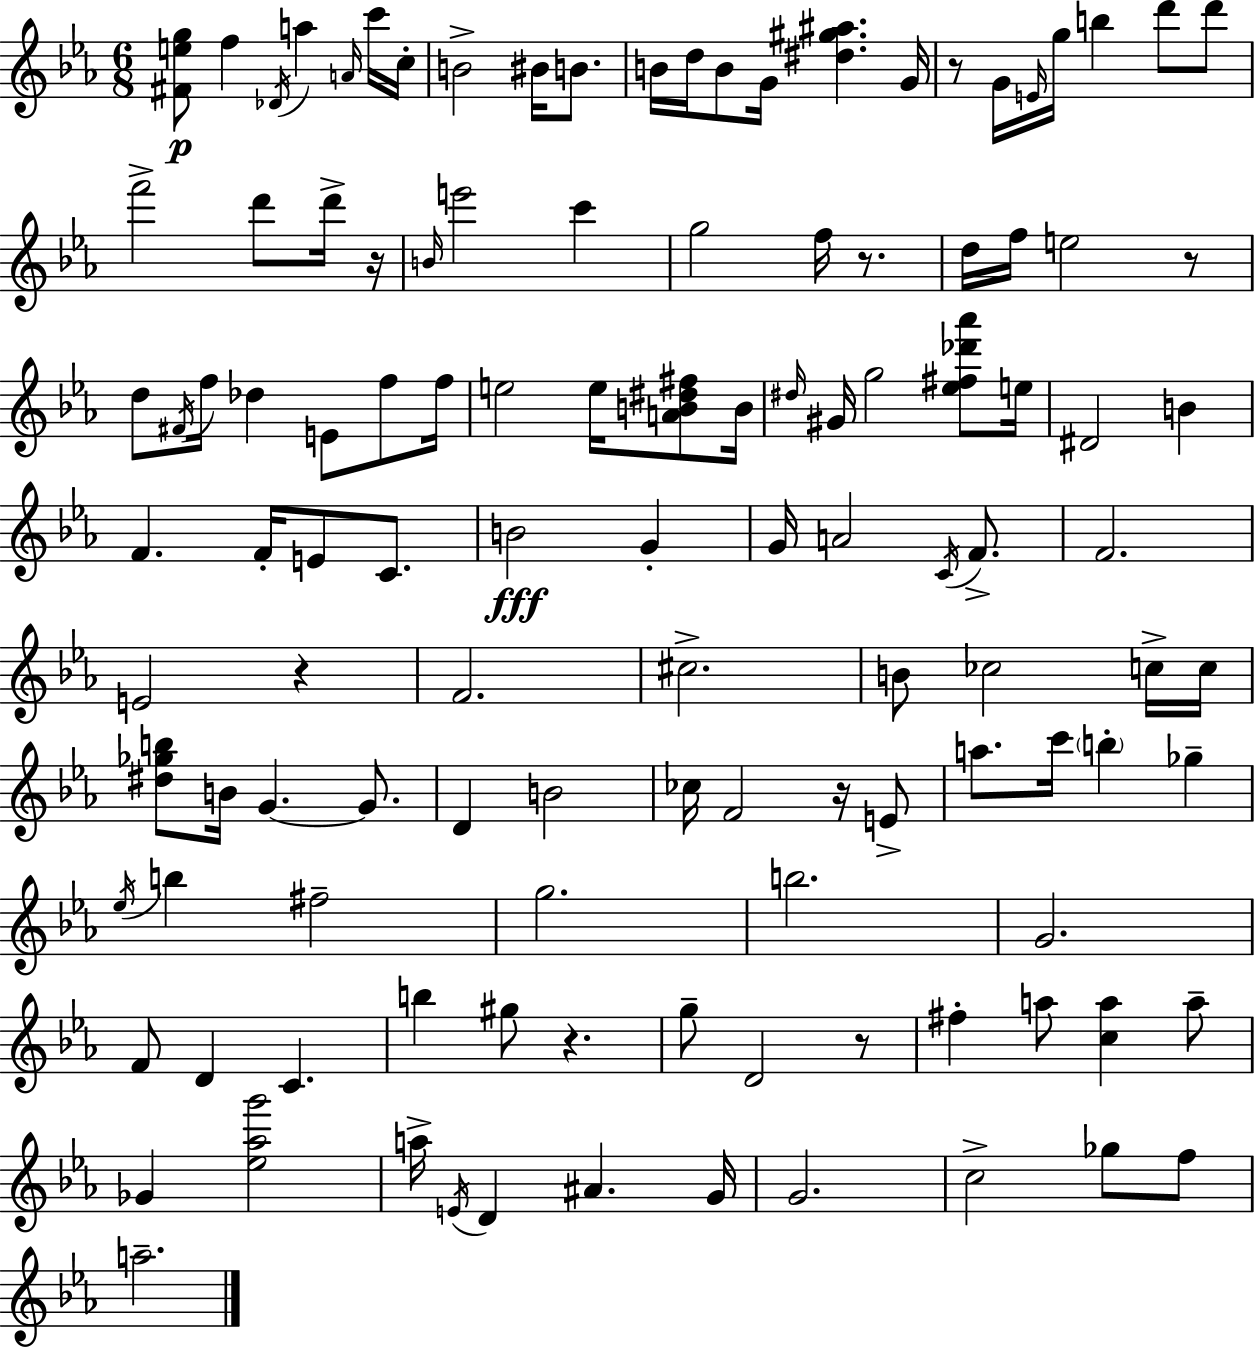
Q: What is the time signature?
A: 6/8